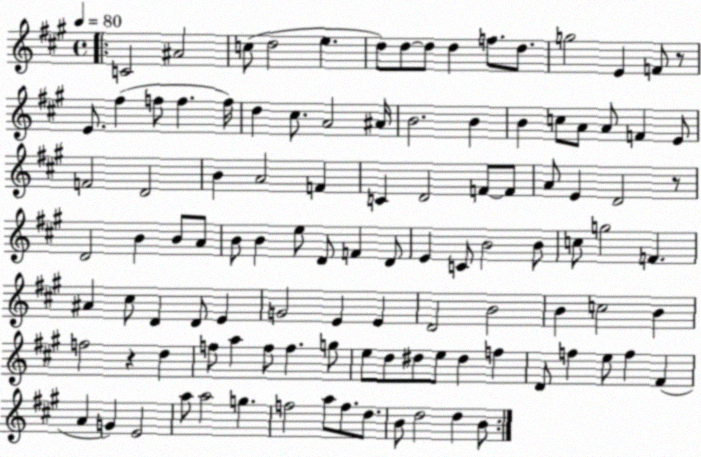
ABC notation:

X:1
T:
M:C
L:1/8
Q:1/4=80
K:A
|: =C4 ^A4 | (=c d4 e3 | d) d- d d2 =f3/2 d3/2 | =g4 E2 =F z |
E3/2 (f2 =f =f3 =f/2) | d2 c3/2 A4 ^A/2 | B6 B2 | B2 =c A A =F2 E |
=F4 D4 | B2 A4 =F2 | =C2 D4 =F- =F | A E2 D4 z |
D4 B2 B A | B B2 e D =F2 D | E2 =C B4 B | =c =g4 =F3 |
^A2 c D2 D E2 | =G4 E2 E2 | D4 B4 | B2 =c4 B2 |
=f4 z2 d2 | =f a2 =f =f3 =g | e d ^d e ^d2 =f2 | D =f2 e =f2 (^F2 |
A2 =G2) E4 | a a4 =g3 | =f4 a =f3/2 d3/2 | B d4 d2 B :|